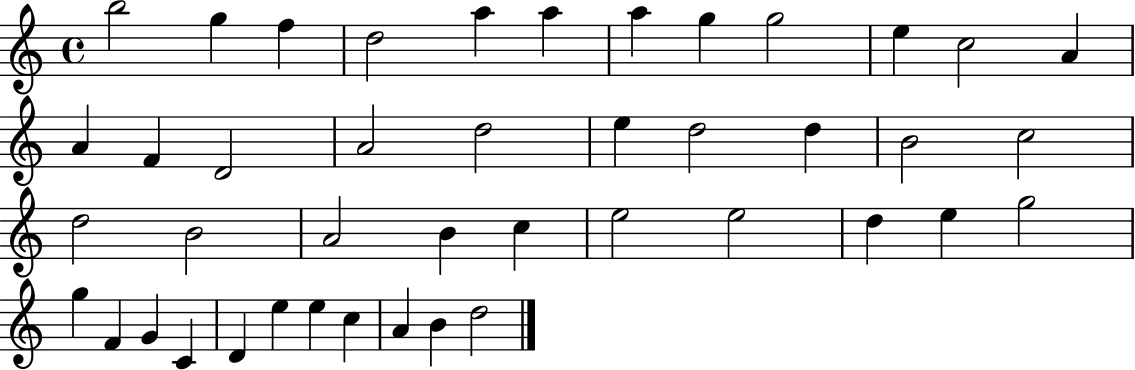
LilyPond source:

{
  \clef treble
  \time 4/4
  \defaultTimeSignature
  \key c \major
  b''2 g''4 f''4 | d''2 a''4 a''4 | a''4 g''4 g''2 | e''4 c''2 a'4 | \break a'4 f'4 d'2 | a'2 d''2 | e''4 d''2 d''4 | b'2 c''2 | \break d''2 b'2 | a'2 b'4 c''4 | e''2 e''2 | d''4 e''4 g''2 | \break g''4 f'4 g'4 c'4 | d'4 e''4 e''4 c''4 | a'4 b'4 d''2 | \bar "|."
}